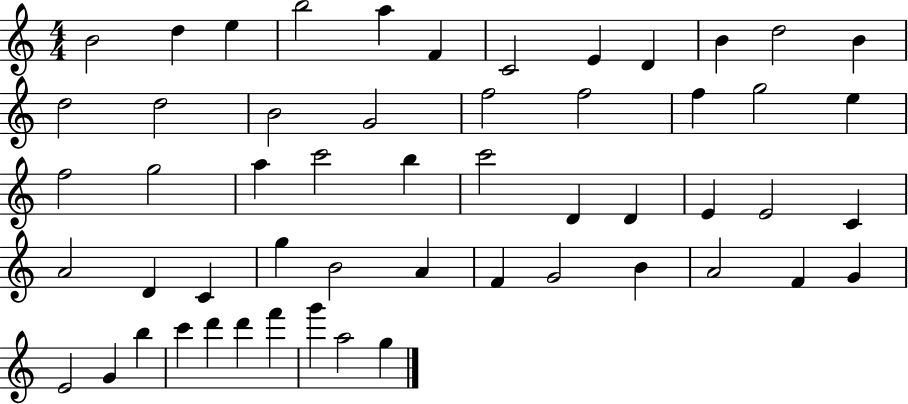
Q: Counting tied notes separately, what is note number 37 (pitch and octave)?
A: B4